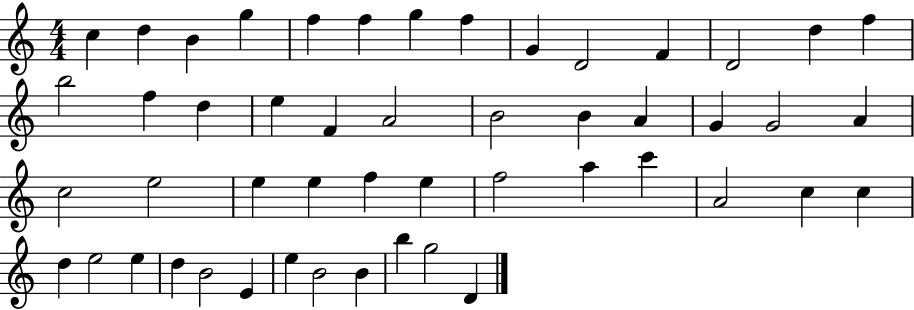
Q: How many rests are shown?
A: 0